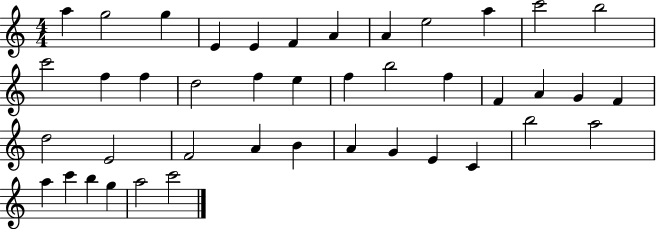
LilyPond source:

{
  \clef treble
  \numericTimeSignature
  \time 4/4
  \key c \major
  a''4 g''2 g''4 | e'4 e'4 f'4 a'4 | a'4 e''2 a''4 | c'''2 b''2 | \break c'''2 f''4 f''4 | d''2 f''4 e''4 | f''4 b''2 f''4 | f'4 a'4 g'4 f'4 | \break d''2 e'2 | f'2 a'4 b'4 | a'4 g'4 e'4 c'4 | b''2 a''2 | \break a''4 c'''4 b''4 g''4 | a''2 c'''2 | \bar "|."
}